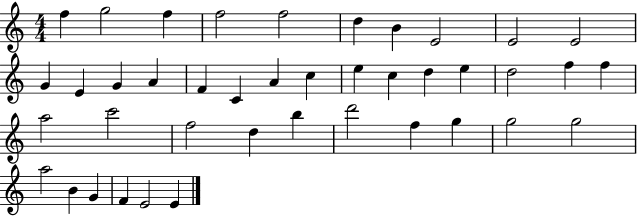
X:1
T:
M:4/4
L:1/8
K:C
f2 g4 f2 | f4 f4 | d2 B2 E4 | E4 E4 |
G2 E2 G2 A2 | F2 C2 A2 c2 | e2 c2 d2 e2 | d4 f2 f2 |
a4 c'4 | f4 d2 b2 | d'4 f2 g2 | g4 g4 |
a4 B2 G2 | F2 E4 E2 |]